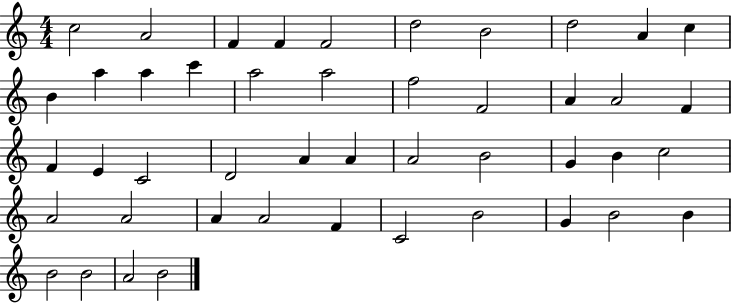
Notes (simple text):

C5/h A4/h F4/q F4/q F4/h D5/h B4/h D5/h A4/q C5/q B4/q A5/q A5/q C6/q A5/h A5/h F5/h F4/h A4/q A4/h F4/q F4/q E4/q C4/h D4/h A4/q A4/q A4/h B4/h G4/q B4/q C5/h A4/h A4/h A4/q A4/h F4/q C4/h B4/h G4/q B4/h B4/q B4/h B4/h A4/h B4/h